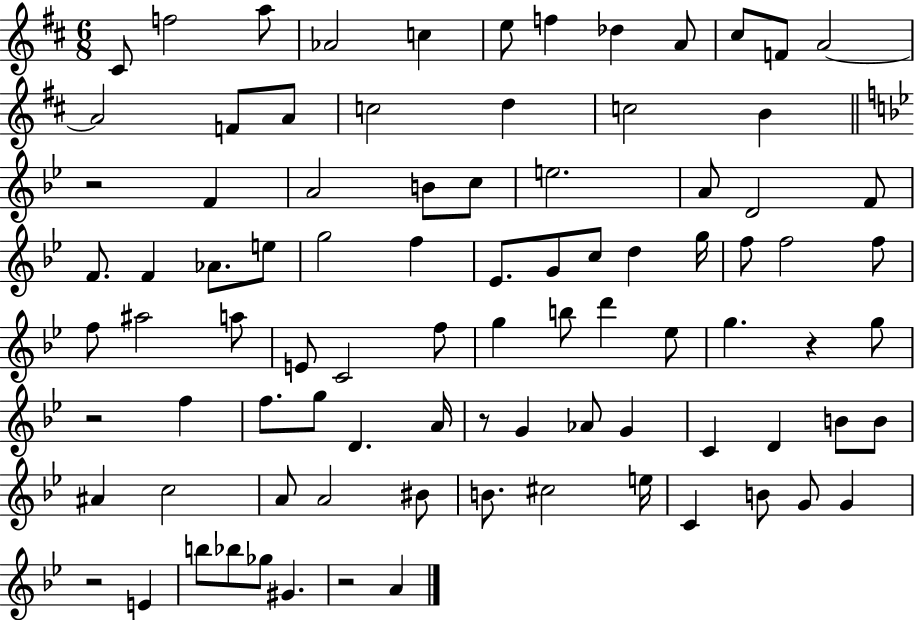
{
  \clef treble
  \numericTimeSignature
  \time 6/8
  \key d \major
  cis'8 f''2 a''8 | aes'2 c''4 | e''8 f''4 des''4 a'8 | cis''8 f'8 a'2~ | \break a'2 f'8 a'8 | c''2 d''4 | c''2 b'4 | \bar "||" \break \key bes \major r2 f'4 | a'2 b'8 c''8 | e''2. | a'8 d'2 f'8 | \break f'8. f'4 aes'8. e''8 | g''2 f''4 | ees'8. g'8 c''8 d''4 g''16 | f''8 f''2 f''8 | \break f''8 ais''2 a''8 | e'8 c'2 f''8 | g''4 b''8 d'''4 ees''8 | g''4. r4 g''8 | \break r2 f''4 | f''8. g''8 d'4. a'16 | r8 g'4 aes'8 g'4 | c'4 d'4 b'8 b'8 | \break ais'4 c''2 | a'8 a'2 bis'8 | b'8. cis''2 e''16 | c'4 b'8 g'8 g'4 | \break r2 e'4 | b''8 bes''8 ges''8 gis'4. | r2 a'4 | \bar "|."
}